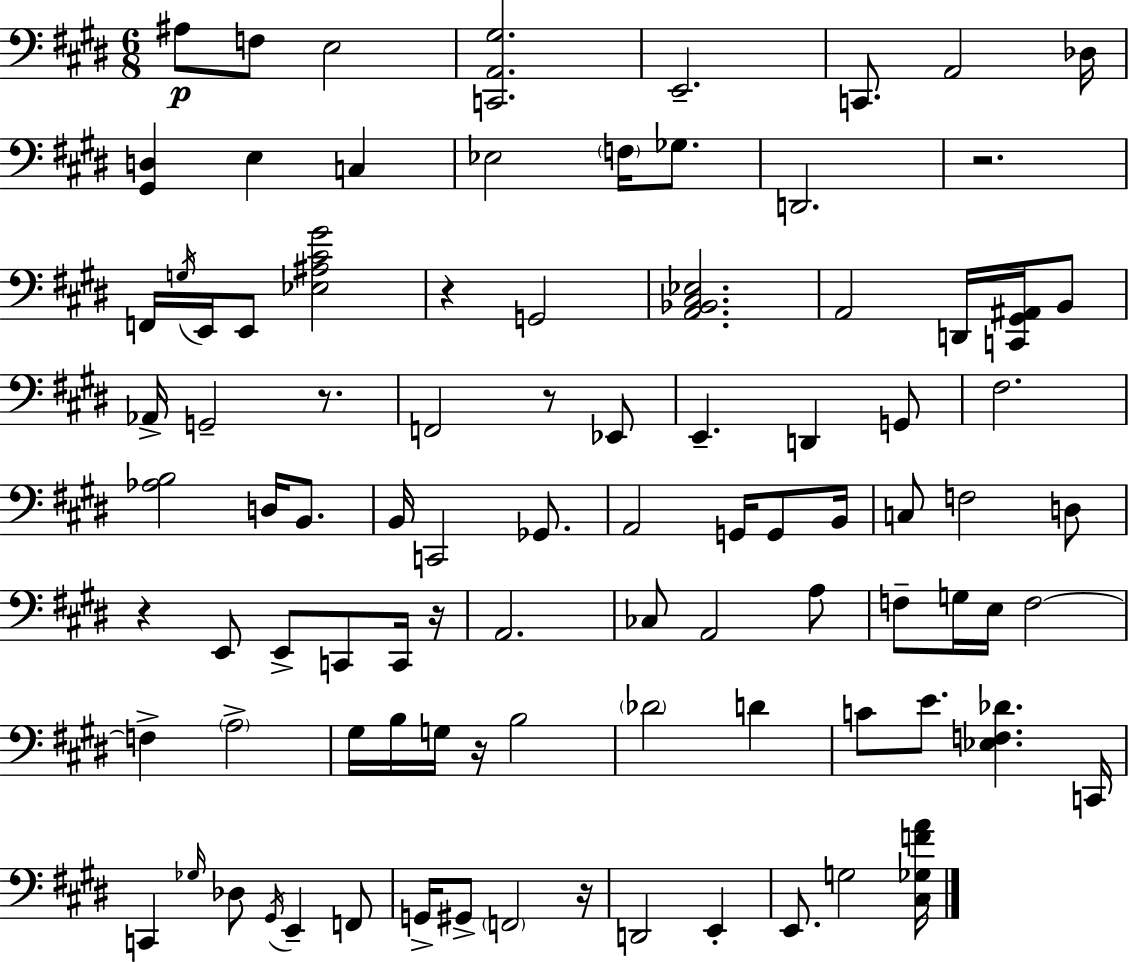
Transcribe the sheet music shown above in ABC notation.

X:1
T:
M:6/8
L:1/8
K:E clef=bass
!p!^A, =F, E,4 | [=C,,A,,G,]6 | !tenuto!E,,6 | =C,,3/2 A,,4 _D,/2 |
[G,,=D,]2 E,2 =C,2 | _E,4 =F,/2 _G,3/2 | =D,,6 | z6 |
=F,,/2 {/=G,/2} E,,/2 E,, [_E,^A,C^G]4 | z2 =G,,4 | [A,,_B,,C,_E,]6 | A,,4 =D,,/2 [=C,,G,,^A,,]/2 B,, |
!accent!_A,,/2 !tenuto!=G,,4 z3/2 | =F,,4 z _E,, | !tenuto!E,,3 =D,,2 =G,, | F,6 |
[_A,B,]4 =D,/2 B,,3/2 | B,,/2 =C,,4 _G,,3/2 | A,,4 =G,,/2 =G,, B,,/2 | =C, =F,4 =D, |
z2 E,, !accent!E,, =C,, =C,,/2 z/2 | A,,6 | _C, A,,4 A, | !tenuto!=F, =G,/2 E,/2 =F,4- |
!accent!=F,2 !accent!A,4 | G,/2 B,/2 =G,/2 z/2 B,4 | _D4 =D2 | =C E3/2 [_E,=F,_D]3 =C,,/2 |
=C,,2 {_G,/2} _D, {/^G,,/2} !tenuto!E,,2 =F,, | !accent!=G,,/2 !accent!^G,, =F,,4 z/2 | =D,,4 .E,,2 | E,,3/2 =G,4 [C,_G,=FA]/2 |]